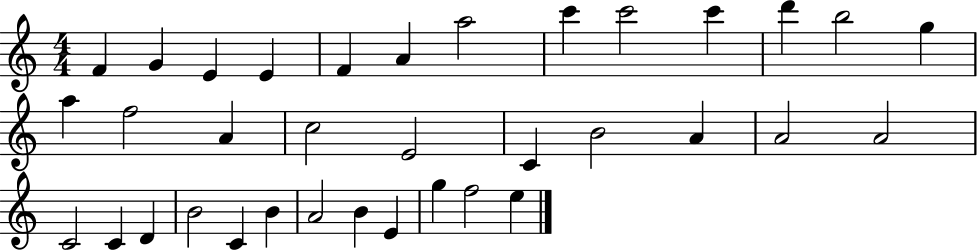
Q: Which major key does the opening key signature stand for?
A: C major